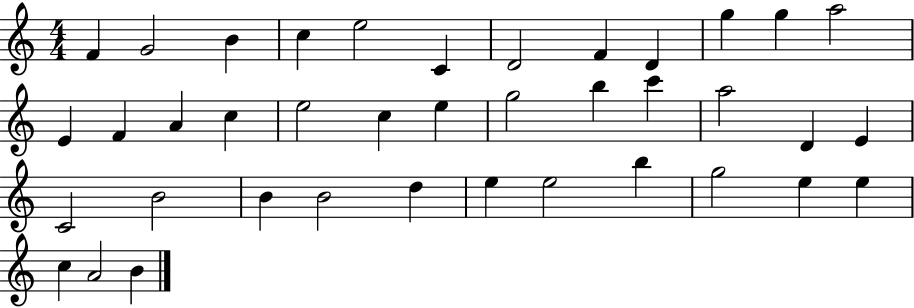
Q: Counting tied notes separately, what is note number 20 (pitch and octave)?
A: G5